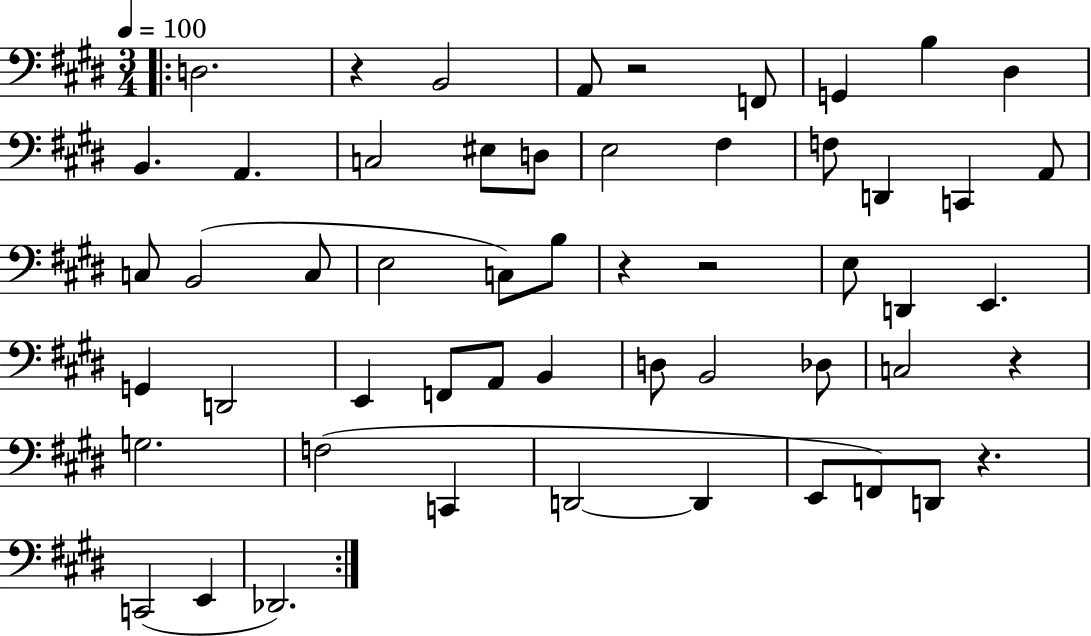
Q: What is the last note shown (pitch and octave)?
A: Db2